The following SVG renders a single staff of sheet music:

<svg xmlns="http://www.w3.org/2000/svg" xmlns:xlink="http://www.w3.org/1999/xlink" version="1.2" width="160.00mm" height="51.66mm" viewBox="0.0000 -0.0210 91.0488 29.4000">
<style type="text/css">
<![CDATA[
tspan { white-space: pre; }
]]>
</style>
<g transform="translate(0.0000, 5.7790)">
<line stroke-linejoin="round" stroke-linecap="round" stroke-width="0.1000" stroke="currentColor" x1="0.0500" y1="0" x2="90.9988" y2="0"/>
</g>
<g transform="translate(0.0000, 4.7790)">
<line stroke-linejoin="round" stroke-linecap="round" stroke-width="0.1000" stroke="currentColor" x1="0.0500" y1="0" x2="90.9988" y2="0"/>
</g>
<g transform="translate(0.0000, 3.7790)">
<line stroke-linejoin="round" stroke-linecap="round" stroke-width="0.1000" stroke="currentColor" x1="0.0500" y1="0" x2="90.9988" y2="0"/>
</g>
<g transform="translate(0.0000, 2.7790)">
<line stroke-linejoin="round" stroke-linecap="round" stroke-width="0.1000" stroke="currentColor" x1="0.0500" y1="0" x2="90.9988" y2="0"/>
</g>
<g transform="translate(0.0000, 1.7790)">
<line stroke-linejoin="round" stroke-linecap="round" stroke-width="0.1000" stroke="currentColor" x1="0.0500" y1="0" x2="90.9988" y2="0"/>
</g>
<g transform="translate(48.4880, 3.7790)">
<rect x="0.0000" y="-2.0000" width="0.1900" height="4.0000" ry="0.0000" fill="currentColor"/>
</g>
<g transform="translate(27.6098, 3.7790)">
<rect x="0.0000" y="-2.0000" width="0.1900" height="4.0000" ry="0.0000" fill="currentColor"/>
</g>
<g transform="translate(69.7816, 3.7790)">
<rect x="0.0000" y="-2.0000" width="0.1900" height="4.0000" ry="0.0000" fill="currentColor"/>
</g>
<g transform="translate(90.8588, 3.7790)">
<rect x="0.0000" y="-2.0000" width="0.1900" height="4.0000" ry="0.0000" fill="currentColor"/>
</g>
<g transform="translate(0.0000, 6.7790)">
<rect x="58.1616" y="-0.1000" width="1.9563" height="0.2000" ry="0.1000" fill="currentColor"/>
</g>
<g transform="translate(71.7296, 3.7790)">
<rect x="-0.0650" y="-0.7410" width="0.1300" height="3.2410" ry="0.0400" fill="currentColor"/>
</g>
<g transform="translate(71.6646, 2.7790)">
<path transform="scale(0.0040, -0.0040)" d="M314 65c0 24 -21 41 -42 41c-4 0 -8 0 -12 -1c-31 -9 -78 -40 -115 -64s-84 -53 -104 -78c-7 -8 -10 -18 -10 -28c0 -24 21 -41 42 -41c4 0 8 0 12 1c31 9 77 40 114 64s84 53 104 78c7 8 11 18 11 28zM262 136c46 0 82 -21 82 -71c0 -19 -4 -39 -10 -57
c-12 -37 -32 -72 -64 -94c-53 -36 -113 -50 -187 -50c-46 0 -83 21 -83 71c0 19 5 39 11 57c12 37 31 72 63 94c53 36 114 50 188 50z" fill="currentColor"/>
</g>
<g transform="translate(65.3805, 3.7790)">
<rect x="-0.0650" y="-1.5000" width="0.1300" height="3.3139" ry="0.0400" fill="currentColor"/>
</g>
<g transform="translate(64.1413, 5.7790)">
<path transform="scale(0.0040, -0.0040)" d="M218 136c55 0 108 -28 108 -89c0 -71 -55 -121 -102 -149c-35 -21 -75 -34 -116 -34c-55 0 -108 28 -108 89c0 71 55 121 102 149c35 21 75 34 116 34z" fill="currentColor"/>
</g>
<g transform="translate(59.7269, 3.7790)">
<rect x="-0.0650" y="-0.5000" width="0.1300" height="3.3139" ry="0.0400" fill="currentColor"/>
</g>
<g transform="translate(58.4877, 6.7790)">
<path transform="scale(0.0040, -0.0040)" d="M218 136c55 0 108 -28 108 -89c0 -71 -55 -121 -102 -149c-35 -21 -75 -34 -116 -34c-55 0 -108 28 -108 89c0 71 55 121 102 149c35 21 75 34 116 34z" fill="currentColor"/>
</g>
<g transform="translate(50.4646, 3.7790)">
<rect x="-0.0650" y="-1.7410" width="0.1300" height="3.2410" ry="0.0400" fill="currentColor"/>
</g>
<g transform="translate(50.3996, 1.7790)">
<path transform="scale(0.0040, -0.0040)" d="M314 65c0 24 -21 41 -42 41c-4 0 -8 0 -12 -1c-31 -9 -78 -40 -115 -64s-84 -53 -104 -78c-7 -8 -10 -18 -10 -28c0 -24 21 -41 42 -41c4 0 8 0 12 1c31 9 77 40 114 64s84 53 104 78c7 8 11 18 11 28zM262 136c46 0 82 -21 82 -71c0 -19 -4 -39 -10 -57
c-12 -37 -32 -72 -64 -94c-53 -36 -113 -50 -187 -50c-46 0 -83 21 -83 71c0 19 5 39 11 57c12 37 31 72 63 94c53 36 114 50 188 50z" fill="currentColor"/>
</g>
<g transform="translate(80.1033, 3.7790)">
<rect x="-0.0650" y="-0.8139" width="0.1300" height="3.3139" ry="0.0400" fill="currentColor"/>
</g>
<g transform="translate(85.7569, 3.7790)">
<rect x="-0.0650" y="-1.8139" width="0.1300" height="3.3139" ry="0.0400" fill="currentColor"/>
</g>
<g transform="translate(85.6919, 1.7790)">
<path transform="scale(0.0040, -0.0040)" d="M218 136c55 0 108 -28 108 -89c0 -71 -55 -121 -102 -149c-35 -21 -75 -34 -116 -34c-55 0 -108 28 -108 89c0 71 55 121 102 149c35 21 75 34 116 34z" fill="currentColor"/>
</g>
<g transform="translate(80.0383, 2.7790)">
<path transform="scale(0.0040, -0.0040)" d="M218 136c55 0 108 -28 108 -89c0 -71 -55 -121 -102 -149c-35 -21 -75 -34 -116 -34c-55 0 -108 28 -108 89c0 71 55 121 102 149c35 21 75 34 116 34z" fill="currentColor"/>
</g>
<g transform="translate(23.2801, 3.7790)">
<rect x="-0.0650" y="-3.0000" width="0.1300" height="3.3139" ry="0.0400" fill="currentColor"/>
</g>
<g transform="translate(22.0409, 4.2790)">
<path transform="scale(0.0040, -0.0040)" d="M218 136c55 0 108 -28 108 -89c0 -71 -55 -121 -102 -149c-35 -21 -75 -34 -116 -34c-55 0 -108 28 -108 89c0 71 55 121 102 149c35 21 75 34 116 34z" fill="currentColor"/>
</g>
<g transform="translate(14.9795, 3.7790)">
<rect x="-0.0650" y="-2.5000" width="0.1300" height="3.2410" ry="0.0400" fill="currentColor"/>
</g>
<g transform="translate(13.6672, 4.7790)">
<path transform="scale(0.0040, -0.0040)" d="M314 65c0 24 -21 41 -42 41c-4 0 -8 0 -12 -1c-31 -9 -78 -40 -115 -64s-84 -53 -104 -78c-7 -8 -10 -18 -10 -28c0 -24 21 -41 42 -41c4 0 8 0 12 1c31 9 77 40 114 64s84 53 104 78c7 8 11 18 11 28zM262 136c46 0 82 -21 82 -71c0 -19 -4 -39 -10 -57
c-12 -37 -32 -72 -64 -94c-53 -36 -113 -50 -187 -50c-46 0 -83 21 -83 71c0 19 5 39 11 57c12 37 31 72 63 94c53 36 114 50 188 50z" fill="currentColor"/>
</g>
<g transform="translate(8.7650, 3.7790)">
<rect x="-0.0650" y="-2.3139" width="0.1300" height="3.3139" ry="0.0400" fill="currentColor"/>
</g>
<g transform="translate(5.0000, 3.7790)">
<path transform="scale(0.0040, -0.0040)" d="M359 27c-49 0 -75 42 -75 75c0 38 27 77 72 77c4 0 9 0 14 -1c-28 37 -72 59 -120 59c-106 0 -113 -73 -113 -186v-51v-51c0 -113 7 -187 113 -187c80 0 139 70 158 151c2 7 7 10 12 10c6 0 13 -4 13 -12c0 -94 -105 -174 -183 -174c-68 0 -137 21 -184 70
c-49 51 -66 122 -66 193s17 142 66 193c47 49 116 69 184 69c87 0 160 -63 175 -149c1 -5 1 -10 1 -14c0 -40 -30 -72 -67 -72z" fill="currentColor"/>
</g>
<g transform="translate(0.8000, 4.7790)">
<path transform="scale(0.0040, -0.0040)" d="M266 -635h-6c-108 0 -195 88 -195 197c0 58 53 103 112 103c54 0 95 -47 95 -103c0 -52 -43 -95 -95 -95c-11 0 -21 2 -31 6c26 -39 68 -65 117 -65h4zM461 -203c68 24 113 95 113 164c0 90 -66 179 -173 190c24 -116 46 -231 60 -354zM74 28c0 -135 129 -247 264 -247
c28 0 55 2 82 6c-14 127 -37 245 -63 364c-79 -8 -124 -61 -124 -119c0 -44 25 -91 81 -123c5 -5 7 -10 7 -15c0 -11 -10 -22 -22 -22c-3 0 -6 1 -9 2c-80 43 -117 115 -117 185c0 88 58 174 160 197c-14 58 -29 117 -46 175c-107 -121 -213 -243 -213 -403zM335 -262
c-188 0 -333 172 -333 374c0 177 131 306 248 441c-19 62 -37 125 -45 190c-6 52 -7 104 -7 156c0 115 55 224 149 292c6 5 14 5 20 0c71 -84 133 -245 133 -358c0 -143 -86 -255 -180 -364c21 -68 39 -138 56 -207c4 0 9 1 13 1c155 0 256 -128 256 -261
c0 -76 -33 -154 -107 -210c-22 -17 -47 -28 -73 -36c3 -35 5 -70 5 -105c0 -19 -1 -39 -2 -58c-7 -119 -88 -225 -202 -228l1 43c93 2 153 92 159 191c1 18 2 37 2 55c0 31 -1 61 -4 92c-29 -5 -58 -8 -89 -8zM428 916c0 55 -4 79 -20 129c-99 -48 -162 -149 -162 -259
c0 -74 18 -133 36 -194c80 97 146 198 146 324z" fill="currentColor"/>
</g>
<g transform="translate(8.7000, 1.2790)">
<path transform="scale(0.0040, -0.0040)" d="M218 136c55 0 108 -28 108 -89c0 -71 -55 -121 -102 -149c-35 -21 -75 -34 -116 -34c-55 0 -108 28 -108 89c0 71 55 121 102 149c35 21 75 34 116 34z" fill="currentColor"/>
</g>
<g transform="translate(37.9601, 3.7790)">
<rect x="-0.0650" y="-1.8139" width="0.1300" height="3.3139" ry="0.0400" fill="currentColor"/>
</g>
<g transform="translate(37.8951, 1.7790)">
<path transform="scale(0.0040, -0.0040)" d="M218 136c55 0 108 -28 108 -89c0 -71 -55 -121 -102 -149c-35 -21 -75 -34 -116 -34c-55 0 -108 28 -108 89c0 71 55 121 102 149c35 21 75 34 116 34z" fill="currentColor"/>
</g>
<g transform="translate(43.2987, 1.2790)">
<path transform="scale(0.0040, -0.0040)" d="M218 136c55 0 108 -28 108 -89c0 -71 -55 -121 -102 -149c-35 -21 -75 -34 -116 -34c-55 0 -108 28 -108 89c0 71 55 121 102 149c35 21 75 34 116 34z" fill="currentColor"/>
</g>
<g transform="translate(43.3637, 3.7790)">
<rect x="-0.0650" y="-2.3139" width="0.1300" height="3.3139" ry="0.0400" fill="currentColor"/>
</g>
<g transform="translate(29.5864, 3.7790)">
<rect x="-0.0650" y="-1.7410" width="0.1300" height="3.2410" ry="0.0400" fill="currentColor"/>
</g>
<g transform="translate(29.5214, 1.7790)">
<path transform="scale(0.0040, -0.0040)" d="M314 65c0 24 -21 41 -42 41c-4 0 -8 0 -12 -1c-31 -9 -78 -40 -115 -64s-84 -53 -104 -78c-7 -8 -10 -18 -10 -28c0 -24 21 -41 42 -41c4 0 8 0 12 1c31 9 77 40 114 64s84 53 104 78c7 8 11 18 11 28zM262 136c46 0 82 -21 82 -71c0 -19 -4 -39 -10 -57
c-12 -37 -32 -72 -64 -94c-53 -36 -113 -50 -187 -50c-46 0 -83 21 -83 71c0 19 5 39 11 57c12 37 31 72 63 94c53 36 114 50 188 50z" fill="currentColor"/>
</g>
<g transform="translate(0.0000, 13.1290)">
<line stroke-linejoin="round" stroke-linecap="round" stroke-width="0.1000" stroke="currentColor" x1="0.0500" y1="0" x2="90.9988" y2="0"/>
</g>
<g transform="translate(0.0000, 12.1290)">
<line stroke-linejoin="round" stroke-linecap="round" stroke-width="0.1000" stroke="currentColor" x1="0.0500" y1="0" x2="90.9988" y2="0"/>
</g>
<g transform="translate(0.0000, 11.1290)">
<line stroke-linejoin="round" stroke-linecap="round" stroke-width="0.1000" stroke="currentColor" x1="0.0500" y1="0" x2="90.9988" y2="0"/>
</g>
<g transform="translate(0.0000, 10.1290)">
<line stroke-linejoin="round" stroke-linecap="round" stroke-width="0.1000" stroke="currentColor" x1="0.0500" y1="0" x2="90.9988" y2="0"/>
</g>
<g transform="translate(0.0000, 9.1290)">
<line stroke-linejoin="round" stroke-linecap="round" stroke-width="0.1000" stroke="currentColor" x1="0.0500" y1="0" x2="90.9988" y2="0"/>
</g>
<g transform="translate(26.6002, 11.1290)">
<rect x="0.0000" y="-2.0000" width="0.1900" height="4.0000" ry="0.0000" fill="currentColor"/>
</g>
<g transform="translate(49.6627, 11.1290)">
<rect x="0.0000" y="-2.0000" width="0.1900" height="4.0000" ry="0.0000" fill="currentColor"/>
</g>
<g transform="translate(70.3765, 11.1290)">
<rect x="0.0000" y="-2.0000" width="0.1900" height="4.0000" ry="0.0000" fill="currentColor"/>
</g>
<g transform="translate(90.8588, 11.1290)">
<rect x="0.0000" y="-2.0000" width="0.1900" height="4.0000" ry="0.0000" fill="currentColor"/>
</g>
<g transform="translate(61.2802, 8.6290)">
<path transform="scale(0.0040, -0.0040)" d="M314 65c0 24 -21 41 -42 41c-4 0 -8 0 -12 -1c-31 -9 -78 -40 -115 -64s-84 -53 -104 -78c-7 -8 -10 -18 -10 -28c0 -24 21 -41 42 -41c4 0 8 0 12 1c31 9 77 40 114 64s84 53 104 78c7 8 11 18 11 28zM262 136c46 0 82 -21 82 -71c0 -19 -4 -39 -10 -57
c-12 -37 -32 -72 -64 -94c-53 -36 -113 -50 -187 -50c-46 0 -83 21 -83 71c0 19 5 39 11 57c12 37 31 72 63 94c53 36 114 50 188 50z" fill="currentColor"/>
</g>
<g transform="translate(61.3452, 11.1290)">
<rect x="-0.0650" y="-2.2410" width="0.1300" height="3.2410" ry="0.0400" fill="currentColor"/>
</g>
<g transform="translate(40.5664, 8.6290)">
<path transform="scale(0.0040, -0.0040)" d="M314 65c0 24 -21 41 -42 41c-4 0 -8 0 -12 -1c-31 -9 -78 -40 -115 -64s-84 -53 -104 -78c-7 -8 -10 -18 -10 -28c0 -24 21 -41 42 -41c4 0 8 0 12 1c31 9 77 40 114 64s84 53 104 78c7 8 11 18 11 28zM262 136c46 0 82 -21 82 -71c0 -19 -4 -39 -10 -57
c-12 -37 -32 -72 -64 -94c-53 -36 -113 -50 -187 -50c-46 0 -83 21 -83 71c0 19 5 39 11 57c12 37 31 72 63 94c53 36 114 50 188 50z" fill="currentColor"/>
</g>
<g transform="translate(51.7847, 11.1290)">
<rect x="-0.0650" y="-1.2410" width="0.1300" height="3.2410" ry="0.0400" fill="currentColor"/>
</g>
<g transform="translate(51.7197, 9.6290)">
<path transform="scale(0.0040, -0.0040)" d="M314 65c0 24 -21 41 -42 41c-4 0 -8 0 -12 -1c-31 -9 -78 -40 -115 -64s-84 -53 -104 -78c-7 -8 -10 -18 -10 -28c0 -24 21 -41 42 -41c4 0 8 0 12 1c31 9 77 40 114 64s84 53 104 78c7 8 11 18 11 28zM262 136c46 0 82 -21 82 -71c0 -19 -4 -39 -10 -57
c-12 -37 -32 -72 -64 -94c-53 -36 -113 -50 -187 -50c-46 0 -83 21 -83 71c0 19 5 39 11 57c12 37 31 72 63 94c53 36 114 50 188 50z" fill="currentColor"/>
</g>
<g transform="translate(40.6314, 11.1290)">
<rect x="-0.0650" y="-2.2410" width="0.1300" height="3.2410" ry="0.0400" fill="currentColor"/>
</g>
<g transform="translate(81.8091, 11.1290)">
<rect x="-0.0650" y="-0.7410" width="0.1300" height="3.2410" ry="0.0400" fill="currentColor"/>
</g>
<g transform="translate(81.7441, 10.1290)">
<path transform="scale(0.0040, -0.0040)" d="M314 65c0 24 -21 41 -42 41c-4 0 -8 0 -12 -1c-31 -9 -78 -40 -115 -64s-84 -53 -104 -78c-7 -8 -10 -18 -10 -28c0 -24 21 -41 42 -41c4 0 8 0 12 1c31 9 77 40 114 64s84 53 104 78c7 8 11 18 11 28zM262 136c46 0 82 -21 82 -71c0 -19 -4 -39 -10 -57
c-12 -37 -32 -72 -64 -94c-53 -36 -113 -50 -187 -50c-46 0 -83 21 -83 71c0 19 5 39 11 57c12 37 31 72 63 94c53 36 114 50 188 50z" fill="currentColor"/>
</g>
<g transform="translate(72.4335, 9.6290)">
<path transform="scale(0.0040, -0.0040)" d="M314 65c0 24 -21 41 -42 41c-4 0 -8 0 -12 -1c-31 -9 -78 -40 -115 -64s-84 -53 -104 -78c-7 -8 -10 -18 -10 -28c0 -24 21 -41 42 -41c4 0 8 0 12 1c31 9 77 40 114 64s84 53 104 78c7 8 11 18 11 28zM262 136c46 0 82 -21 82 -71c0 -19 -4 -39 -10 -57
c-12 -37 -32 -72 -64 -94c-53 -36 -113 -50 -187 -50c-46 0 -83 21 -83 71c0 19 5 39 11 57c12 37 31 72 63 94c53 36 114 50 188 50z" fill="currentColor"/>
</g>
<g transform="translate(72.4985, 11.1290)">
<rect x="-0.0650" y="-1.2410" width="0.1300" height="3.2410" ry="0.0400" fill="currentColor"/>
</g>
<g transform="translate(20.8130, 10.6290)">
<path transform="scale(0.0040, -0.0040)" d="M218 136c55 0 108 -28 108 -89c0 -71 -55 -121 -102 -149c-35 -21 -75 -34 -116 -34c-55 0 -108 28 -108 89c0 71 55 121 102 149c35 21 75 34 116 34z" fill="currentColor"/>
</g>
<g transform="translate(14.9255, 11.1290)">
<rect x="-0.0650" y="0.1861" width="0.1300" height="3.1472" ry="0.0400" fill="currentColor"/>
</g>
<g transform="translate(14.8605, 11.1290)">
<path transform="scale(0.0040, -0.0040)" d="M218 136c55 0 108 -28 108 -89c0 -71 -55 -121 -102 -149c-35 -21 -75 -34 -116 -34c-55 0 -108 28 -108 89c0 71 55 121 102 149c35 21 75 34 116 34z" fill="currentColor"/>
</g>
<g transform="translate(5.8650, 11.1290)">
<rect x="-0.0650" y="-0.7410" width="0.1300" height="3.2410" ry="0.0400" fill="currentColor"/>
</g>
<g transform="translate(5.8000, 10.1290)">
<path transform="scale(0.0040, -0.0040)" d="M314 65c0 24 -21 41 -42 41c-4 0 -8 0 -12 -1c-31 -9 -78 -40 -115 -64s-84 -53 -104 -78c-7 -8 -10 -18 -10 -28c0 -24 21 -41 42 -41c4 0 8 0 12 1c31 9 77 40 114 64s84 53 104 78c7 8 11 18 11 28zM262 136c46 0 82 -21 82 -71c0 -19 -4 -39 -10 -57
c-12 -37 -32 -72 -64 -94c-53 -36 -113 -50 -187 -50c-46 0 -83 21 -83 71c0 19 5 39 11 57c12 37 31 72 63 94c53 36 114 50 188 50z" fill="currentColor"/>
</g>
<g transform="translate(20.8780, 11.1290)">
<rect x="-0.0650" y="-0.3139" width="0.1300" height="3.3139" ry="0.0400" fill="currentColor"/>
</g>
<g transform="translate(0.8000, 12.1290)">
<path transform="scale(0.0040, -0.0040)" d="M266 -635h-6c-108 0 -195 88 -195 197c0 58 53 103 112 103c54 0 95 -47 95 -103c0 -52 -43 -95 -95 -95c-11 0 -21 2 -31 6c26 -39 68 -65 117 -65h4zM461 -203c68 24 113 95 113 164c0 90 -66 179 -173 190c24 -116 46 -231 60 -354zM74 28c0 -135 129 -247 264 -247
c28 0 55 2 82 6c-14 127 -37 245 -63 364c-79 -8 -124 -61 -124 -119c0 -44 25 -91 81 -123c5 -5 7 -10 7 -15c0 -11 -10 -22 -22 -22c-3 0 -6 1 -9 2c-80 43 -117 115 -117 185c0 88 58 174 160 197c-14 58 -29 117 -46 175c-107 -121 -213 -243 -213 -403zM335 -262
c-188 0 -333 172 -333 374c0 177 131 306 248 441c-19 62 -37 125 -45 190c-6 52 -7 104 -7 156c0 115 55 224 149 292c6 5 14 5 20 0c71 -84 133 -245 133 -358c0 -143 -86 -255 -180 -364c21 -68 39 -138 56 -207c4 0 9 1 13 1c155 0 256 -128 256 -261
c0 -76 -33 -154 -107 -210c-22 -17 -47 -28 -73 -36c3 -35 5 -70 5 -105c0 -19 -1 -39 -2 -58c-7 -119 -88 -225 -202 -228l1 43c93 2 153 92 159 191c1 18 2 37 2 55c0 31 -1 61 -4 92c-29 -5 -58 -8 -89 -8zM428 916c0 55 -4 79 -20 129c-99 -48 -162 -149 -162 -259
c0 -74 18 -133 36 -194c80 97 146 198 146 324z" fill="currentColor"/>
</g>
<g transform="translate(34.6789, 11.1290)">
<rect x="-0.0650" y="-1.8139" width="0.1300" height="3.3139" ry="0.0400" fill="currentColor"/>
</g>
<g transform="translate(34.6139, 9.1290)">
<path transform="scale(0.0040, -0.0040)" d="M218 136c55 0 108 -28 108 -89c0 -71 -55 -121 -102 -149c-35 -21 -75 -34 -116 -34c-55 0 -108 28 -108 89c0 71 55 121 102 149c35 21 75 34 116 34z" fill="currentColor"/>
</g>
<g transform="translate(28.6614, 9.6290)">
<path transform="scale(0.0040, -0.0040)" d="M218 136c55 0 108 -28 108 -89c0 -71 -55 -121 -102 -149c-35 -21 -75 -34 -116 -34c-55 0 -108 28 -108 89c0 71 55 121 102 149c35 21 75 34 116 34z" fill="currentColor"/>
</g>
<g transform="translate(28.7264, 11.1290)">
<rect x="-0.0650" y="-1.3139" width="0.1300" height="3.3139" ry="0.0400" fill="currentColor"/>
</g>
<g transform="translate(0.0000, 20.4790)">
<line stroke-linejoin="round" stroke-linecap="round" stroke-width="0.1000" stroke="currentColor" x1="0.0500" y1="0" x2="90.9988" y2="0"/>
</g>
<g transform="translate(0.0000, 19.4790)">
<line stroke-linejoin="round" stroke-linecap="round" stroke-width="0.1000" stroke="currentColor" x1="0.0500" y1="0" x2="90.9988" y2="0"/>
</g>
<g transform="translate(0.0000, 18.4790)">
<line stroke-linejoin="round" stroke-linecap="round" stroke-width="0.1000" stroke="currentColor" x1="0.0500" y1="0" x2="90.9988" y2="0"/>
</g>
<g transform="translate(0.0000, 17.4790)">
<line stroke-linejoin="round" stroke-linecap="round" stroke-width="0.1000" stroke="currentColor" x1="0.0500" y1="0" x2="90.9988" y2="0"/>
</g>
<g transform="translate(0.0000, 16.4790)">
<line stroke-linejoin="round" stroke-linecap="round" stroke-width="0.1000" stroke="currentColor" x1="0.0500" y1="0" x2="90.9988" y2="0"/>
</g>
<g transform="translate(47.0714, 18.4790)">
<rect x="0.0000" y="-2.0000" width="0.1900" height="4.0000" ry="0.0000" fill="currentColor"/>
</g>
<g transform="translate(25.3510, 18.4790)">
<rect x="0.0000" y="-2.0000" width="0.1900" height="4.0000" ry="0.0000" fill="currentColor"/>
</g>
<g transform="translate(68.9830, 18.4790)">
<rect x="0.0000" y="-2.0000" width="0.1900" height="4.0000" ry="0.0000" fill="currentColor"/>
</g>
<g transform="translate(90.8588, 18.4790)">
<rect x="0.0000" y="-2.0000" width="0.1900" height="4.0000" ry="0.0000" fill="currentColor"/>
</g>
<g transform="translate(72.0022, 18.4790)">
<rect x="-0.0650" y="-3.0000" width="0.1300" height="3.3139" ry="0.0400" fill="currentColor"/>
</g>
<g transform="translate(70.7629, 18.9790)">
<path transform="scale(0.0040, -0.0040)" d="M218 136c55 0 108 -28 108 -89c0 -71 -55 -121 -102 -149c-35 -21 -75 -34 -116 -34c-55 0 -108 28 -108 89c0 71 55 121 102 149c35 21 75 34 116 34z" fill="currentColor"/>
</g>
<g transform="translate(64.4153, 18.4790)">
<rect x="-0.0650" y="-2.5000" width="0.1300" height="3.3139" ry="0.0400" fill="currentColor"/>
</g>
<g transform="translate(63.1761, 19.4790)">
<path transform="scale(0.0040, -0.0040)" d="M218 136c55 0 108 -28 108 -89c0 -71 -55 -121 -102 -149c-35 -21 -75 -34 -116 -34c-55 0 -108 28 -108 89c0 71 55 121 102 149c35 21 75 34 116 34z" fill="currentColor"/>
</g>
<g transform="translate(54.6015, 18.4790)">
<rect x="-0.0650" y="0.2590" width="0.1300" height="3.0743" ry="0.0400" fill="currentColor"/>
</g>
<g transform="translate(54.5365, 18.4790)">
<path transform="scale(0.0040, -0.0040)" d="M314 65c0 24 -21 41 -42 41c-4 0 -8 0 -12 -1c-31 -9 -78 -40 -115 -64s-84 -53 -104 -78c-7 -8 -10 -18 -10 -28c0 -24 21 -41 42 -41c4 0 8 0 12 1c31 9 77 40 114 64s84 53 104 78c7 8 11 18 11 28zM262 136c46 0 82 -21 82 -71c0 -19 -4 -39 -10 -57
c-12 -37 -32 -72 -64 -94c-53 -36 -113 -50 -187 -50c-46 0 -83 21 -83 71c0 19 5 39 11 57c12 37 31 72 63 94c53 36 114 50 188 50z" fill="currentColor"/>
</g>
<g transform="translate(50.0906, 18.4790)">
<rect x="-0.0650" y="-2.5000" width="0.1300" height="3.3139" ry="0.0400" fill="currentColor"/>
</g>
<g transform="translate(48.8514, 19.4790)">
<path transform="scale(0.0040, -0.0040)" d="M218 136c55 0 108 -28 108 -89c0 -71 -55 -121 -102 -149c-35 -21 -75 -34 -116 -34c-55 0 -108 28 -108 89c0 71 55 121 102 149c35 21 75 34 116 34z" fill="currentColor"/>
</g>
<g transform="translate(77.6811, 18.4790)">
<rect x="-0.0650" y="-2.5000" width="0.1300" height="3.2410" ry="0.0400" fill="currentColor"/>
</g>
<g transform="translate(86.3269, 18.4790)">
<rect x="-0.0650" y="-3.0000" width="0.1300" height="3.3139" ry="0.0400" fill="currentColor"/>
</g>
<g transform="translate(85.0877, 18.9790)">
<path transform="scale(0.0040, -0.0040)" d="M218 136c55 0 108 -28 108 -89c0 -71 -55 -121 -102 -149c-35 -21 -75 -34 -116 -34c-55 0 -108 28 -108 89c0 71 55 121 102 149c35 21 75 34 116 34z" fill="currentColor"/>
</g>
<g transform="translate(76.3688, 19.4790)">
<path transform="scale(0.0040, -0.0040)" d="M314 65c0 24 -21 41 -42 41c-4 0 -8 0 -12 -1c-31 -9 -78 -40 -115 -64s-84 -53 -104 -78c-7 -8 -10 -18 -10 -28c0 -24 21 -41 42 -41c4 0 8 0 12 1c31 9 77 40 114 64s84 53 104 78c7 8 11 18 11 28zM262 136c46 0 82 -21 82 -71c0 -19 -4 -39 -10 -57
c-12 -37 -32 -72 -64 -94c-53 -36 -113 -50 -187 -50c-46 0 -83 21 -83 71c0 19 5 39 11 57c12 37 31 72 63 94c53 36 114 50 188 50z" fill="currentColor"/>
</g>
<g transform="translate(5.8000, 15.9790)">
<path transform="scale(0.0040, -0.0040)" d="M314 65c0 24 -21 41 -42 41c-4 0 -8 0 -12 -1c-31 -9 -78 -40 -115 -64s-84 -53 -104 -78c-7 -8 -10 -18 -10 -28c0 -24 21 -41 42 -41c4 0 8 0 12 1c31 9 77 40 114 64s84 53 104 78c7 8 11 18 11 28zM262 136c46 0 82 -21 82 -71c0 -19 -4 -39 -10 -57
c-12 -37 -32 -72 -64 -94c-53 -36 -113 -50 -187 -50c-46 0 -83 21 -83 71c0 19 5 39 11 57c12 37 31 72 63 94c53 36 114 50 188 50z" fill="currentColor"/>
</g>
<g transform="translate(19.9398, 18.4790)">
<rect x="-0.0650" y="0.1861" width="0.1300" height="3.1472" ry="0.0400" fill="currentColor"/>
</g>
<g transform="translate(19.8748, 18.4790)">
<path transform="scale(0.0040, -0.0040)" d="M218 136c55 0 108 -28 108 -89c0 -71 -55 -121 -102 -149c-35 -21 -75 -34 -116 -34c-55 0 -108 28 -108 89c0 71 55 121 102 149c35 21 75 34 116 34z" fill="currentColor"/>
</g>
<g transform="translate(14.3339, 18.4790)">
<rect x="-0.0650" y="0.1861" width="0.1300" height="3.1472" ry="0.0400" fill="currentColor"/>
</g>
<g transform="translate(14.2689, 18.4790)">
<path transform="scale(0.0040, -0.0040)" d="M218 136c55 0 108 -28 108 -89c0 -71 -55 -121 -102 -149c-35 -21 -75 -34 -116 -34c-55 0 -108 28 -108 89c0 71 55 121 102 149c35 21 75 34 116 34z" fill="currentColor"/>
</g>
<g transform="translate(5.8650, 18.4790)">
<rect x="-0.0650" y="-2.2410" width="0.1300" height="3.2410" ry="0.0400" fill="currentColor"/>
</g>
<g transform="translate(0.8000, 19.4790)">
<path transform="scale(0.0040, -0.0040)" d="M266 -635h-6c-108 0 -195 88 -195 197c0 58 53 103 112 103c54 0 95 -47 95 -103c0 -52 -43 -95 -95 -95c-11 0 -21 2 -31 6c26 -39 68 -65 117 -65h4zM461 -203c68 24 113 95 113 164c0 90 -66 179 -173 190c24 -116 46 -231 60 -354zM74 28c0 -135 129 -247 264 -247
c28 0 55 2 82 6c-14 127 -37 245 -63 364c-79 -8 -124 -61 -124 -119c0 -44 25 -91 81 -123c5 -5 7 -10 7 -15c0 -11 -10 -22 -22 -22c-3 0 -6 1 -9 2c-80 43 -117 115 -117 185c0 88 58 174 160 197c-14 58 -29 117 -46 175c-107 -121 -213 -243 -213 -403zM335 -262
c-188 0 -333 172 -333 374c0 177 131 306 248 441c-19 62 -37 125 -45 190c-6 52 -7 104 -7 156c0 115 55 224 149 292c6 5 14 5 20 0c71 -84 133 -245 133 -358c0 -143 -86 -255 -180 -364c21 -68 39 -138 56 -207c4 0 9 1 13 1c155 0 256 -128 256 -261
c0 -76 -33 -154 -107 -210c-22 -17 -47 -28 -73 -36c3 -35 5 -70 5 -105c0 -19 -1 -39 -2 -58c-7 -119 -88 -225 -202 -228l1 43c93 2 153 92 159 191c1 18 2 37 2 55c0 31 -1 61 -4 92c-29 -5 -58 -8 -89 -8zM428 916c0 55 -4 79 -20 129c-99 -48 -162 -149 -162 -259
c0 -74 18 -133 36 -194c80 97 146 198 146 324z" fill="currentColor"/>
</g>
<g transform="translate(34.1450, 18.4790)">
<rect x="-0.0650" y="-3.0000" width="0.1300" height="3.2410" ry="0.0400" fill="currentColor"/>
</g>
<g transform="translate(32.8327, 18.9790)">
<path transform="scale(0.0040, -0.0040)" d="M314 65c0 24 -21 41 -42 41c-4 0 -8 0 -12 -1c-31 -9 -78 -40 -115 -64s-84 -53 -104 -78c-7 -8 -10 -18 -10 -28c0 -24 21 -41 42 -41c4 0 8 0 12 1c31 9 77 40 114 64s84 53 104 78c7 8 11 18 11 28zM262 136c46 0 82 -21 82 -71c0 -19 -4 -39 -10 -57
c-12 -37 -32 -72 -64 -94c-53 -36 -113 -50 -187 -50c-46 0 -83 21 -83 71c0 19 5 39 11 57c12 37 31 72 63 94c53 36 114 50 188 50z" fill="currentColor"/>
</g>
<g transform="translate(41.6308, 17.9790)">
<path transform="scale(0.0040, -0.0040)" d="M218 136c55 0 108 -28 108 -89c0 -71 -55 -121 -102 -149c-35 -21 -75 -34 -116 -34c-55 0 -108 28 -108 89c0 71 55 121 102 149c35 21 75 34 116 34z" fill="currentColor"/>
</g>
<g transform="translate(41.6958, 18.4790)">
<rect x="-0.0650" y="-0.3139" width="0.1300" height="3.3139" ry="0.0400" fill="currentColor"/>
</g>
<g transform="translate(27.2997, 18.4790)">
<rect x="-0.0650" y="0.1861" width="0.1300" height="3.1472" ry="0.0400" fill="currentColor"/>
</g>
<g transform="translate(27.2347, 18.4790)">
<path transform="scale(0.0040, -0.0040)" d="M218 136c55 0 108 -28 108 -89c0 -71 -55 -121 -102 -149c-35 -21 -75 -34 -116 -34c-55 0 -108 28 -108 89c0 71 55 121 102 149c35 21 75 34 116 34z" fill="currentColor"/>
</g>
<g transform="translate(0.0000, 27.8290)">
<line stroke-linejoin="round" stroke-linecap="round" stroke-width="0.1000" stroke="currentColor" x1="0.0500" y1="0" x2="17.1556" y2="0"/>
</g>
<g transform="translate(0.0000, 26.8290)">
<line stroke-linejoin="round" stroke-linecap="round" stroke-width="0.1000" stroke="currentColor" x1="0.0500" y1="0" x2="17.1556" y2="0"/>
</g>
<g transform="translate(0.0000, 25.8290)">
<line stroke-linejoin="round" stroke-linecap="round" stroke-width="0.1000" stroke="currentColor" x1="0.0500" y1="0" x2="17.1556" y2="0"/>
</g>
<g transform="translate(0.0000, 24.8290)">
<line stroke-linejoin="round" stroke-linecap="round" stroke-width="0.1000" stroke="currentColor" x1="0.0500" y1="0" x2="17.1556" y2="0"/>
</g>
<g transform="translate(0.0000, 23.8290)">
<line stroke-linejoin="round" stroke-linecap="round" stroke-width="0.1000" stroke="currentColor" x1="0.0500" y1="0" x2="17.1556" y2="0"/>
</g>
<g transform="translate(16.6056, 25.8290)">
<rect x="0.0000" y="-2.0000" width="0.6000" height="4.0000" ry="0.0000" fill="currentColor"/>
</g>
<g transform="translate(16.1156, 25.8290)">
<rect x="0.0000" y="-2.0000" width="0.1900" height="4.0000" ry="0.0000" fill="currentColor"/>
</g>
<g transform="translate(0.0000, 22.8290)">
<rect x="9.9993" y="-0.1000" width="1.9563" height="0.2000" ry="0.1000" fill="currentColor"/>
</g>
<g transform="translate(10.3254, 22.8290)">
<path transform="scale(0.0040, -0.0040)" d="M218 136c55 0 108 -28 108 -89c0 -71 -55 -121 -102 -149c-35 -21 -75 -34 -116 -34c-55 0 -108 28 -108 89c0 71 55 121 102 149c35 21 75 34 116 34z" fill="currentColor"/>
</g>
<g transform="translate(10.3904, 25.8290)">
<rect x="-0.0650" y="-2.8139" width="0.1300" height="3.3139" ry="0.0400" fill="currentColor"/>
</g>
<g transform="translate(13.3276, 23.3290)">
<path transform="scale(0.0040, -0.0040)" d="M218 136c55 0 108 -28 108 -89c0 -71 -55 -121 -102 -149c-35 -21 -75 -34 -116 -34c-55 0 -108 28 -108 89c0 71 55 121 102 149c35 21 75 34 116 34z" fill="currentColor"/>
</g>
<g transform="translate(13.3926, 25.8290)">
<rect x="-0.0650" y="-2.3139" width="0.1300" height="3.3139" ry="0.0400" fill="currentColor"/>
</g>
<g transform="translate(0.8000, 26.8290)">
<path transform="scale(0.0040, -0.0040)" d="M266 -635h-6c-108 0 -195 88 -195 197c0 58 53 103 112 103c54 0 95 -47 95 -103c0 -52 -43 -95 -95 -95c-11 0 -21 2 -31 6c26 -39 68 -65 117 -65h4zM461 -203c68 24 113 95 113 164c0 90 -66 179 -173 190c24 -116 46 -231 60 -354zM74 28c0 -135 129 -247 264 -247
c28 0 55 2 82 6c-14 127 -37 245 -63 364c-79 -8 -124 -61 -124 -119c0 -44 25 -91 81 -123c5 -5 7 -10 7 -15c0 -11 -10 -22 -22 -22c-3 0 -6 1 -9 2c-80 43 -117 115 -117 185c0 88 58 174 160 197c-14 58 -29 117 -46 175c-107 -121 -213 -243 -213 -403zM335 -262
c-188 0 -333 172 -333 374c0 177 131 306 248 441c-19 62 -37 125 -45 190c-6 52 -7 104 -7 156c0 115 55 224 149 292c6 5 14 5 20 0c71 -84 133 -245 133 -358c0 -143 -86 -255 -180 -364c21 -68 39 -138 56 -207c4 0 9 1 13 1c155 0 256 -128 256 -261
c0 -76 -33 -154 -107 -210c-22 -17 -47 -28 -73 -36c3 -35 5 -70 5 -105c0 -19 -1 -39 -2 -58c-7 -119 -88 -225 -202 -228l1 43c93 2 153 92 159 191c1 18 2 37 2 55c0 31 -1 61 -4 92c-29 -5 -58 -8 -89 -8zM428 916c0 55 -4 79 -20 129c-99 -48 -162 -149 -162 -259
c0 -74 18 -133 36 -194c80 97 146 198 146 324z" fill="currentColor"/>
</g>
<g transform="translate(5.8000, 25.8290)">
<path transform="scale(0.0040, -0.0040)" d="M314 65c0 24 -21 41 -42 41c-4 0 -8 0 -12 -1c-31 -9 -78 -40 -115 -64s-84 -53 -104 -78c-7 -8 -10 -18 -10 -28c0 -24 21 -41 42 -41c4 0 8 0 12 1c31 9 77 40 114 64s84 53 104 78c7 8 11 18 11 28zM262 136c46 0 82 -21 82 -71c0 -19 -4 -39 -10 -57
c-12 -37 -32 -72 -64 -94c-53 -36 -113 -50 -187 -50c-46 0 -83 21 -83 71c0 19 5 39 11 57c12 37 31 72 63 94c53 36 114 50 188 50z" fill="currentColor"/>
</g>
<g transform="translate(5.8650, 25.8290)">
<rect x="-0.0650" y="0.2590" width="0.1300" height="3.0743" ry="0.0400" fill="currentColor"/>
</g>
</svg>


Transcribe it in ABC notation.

X:1
T:
M:C
L:1/8
K:C
g2 G4 A2 | f4 f2 g2 | f4 C2 E2 | d4 d2 f2 |
d4 B2 c2 | e2 f2 g4 | e4 g4 | e4 d4 |
g4 B2 B2 | B2 A4 c2 | G2 B4 G2 | A2 G4 A2 |
B4 a2 g2 |]